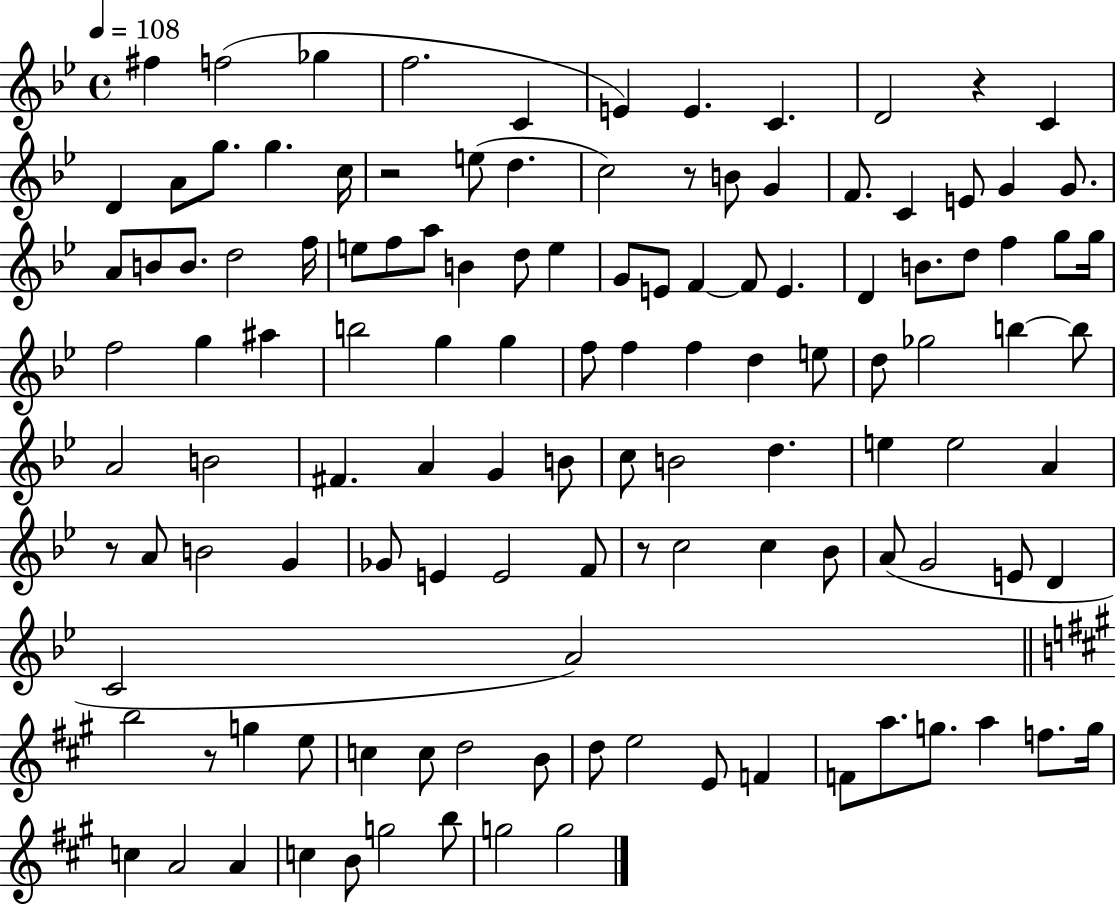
{
  \clef treble
  \time 4/4
  \defaultTimeSignature
  \key bes \major
  \tempo 4 = 108
  fis''4 f''2( ges''4 | f''2. c'4 | e'4) e'4. c'4. | d'2 r4 c'4 | \break d'4 a'8 g''8. g''4. c''16 | r2 e''8( d''4. | c''2) r8 b'8 g'4 | f'8. c'4 e'8 g'4 g'8. | \break a'8 b'8 b'8. d''2 f''16 | e''8 f''8 a''8 b'4 d''8 e''4 | g'8 e'8 f'4~ f'8 e'4. | d'4 b'8. d''8 f''4 g''8 g''16 | \break f''2 g''4 ais''4 | b''2 g''4 g''4 | f''8 f''4 f''4 d''4 e''8 | d''8 ges''2 b''4~ b''8 | \break a'2 b'2 | fis'4. a'4 g'4 b'8 | c''8 b'2 d''4. | e''4 e''2 a'4 | \break r8 a'8 b'2 g'4 | ges'8 e'4 e'2 f'8 | r8 c''2 c''4 bes'8 | a'8( g'2 e'8 d'4 | \break c'2 a'2) | \bar "||" \break \key a \major b''2 r8 g''4 e''8 | c''4 c''8 d''2 b'8 | d''8 e''2 e'8 f'4 | f'8 a''8. g''8. a''4 f''8. g''16 | \break c''4 a'2 a'4 | c''4 b'8 g''2 b''8 | g''2 g''2 | \bar "|."
}